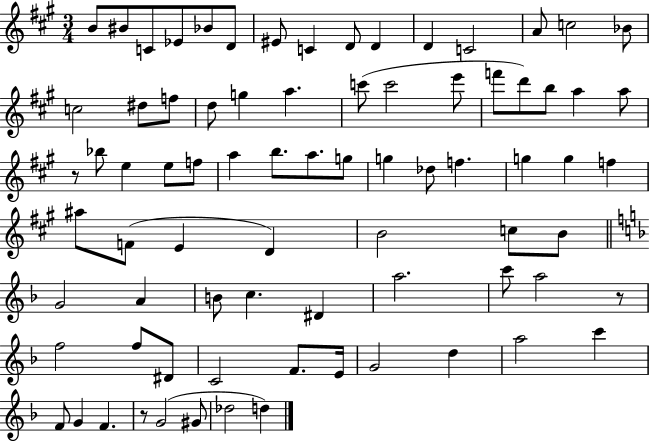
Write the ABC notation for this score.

X:1
T:
M:3/4
L:1/8
K:A
B ^B =C _E _B D | ^E =C2 D D2 | D2 =C4 | A =c4 _B |
=c4 ^d =f | d =g2 a3 | (=c' =c'4 e' | =f' d') b a2 a |
z _b e2 e =f | a2 b3/2 a3/2 =g | =g2 _d =f3 | =g2 =g2 =f2 |
^a (=F E2 D2) | B4 =c B ||
K:Dm
G4 A2 | =B c3 ^D2 | a6 | c' a4 z |
f4 f ^D | C4 F3/2 E/2 | G4 d2 | a4 c'2 |
F G2 F3 | z (G4 ^G | _d4 =d2) |]